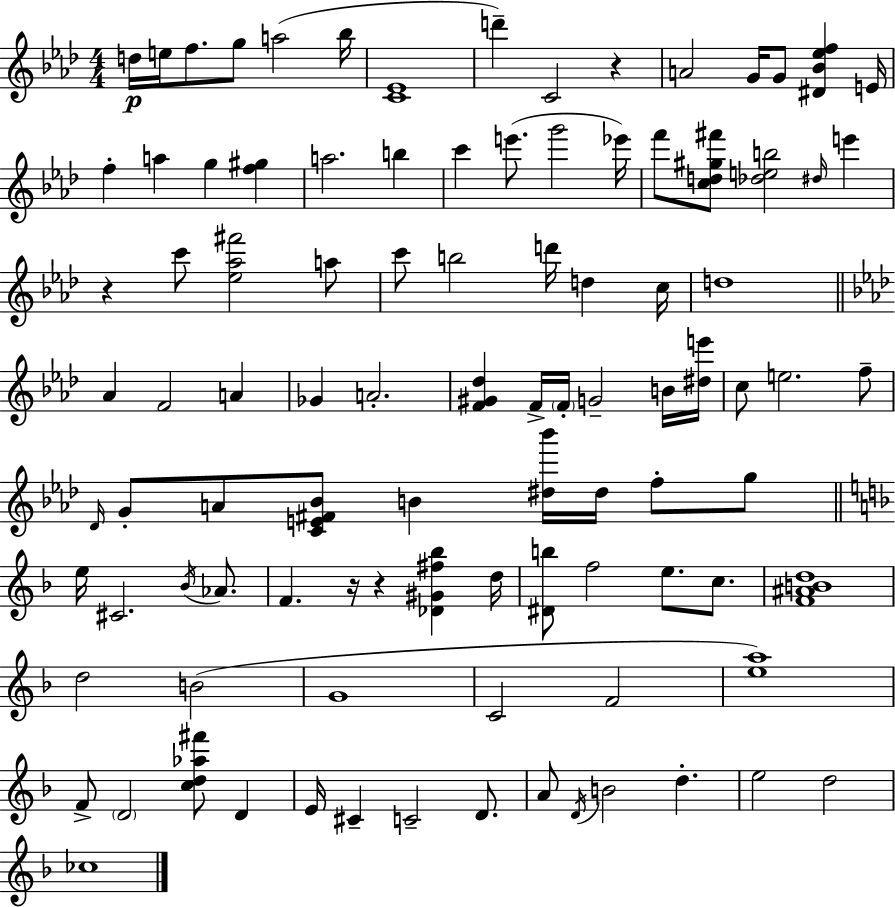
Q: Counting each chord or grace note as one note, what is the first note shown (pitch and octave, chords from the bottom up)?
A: D5